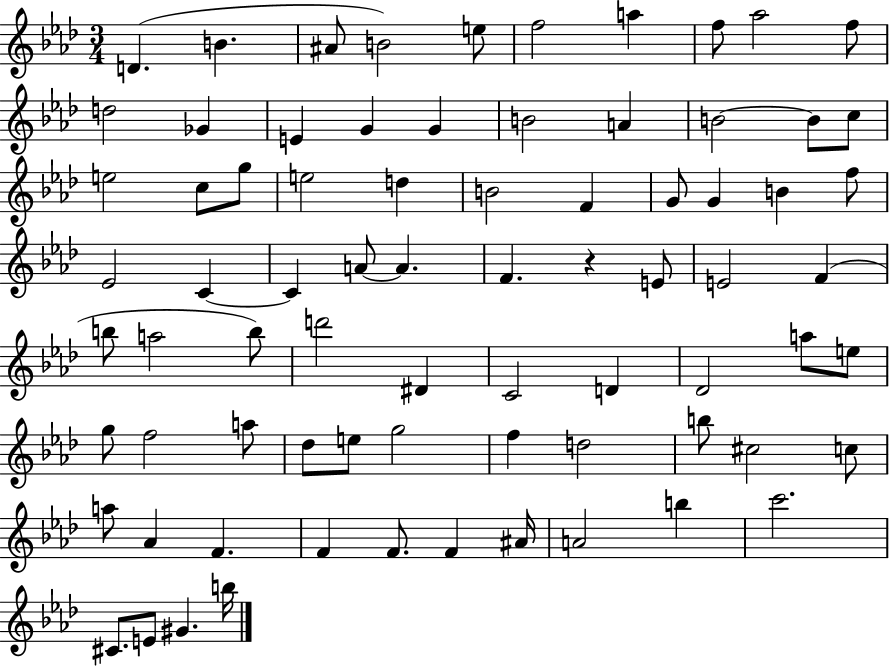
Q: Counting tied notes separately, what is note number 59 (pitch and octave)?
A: B5